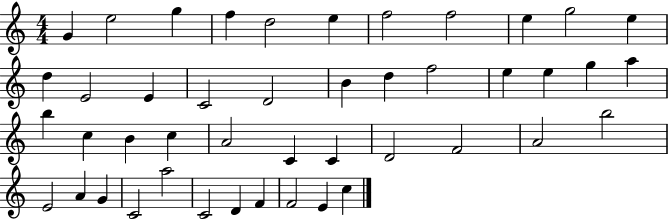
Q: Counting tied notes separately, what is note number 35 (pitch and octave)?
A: E4